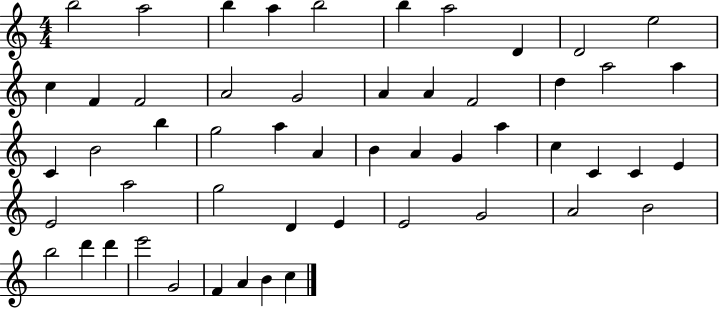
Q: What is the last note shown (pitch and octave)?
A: C5